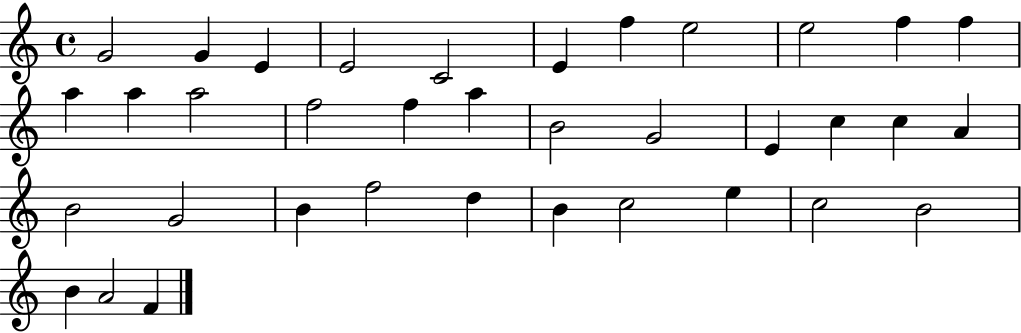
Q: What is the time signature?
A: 4/4